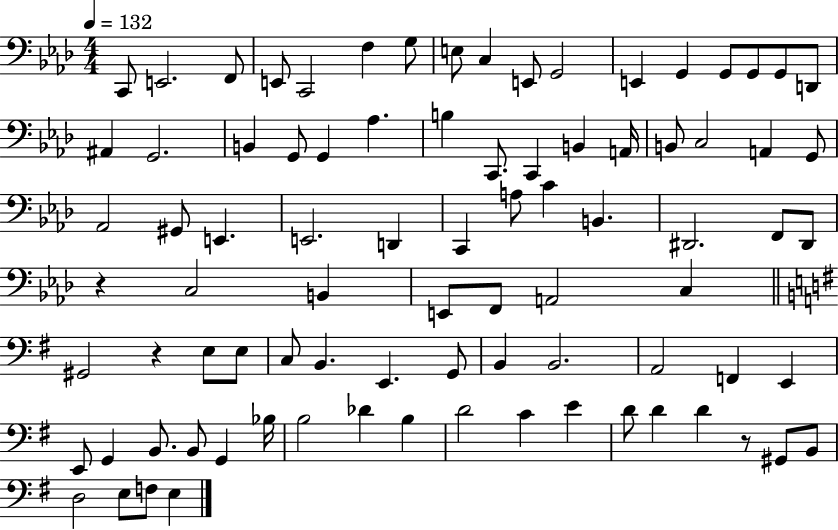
C2/e E2/h. F2/e E2/e C2/h F3/q G3/e E3/e C3/q E2/e G2/h E2/q G2/q G2/e G2/e G2/e D2/e A#2/q G2/h. B2/q G2/e G2/q Ab3/q. B3/q C2/e. C2/q B2/q A2/s B2/e C3/h A2/q G2/e Ab2/h G#2/e E2/q. E2/h. D2/q C2/q A3/e C4/q B2/q. D#2/h. F2/e D#2/e R/q C3/h B2/q E2/e F2/e A2/h C3/q G#2/h R/q E3/e E3/e C3/e B2/q. E2/q. G2/e B2/q B2/h. A2/h F2/q E2/q E2/e G2/q B2/e. B2/e G2/q Bb3/s B3/h Db4/q B3/q D4/h C4/q E4/q D4/e D4/q D4/q R/e G#2/e B2/e D3/h E3/e F3/e E3/q